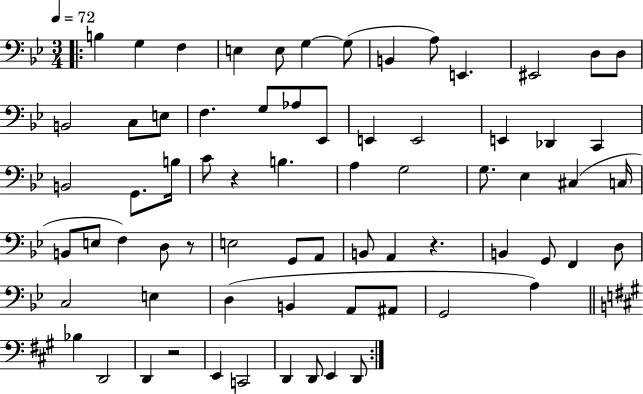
B3/q G3/q F3/q E3/q E3/e G3/q G3/e B2/q A3/e E2/q. E#2/h D3/e D3/e B2/h C3/e E3/e F3/q. G3/e Ab3/e Eb2/e E2/q E2/h E2/q Db2/q C2/q B2/h G2/e. B3/s C4/e R/q B3/q. A3/q G3/h G3/e. Eb3/q C#3/q C3/s B2/e E3/e F3/q D3/e R/e E3/h G2/e A2/e B2/e A2/q R/q. B2/q G2/e F2/q D3/e C3/h E3/q D3/q B2/q A2/e A#2/e G2/h A3/q Bb3/q D2/h D2/q R/h E2/q C2/h D2/q D2/e E2/q D2/e